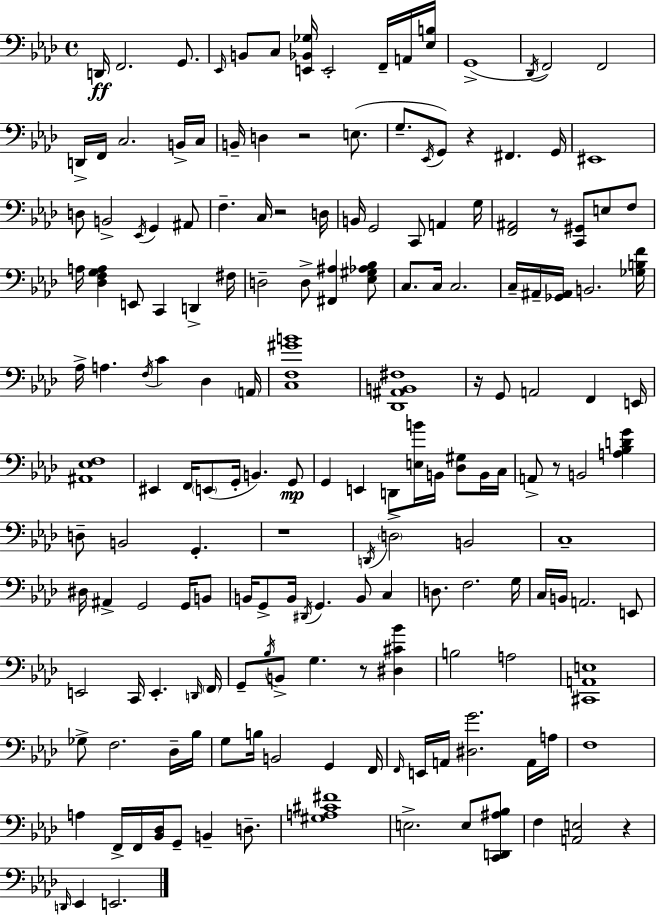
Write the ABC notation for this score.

X:1
T:
M:C
L:1/8
K:Ab clef=bass
!ff!=D,,/2 F,,6 G,,3/2 | {E,,/2} =B,, C, [=E,,_B,,_G,]/2 .=E,,4 !tenuto!F,,/2 =A,,/2 [_E,=B,]/2 | (!accent!G,,8 | {/D,,/2} F,,4) F,,4 |
!accent!=D,,/2 F,,/2 C,6 !accent!=B,,/2 C,/2 | !tenuto!=B,,/2 =D,2 z4 (=E,3/2 | !tenuto!G,3/2 {/E,,/2} G,,) z2 ^F,,3 G,,/2 | ^E,,8 |
=D, !accent!=B,,4 {/E,,/2} G,,2 ^A,, | !tenuto!F,3 C,/2 z4 =D,/2 | =B,,/2 G,,4 C,, =A,,2 G,/2 | [F,,^A,,]4 z [C,,^G,,] =E, F, |
=A,/2 [D,F,G,=A,]2 =E,, C,,2 !accent!=D,,2 ^F,/2 | !tenuto!=D,4 !accent!=D, [^F,,^A,]2 [E,^G,_A,B,] | C,3/2 C,/2 C,6 | !tenuto!C,/2 !tenuto!^A,,/2 [_G,,^A,,]/2 =B,,6 [_G,=B,F]/2 |
!accent!A,/2 =A,3 {/F,/2} C2 D,2 =A,,/2 | [C,F,^G=B]8 | [D,,^A,,=B,,^F,]8 | z/2 G,, =A,,4 F,,2 =E,,/2 |
[^A,,E,F,]8 | ^E,,2 F,,/2 (=E,, .G,,/2 =B,,3) !mp!G,, | G,,2 =E,,2 =D,, [=E,=B]/2 =B,,/2 [_D,^G,] =B,,/2 C,/2 | !accent!=A,, z =B,,4 [=A,_B,=DG]2 |
!tenuto!=D, =B,,4 .G,,3 | z8 | {/=D,,/2} !accent!=D,4 =B,,4 | !tenuto!C,8 |
^D,/2 !accent!^A,,2 G,,4 G,,/2 =B,, | =B,,/2 !accent!G,, =B,,/2 {/^D,,/2} G,,3 =B,, C,2 | =D,3/2 F,6 G,/2 | C,/2 =B,,/2 =A,,6 =E,, |
=E,,4 C,,/2 .=E,,3 {=D,,/2} F,,/2 | !tenuto!G,, {/B,/2} !accent!=B,, G,3 z [^D,^C_B]2 | =B,4 =A,4 | [^C,,=A,,=E,]8 |
!accent!_G, F,6 !tenuto!D,/2 B,/2 | G, =B,/2 =B,,4 G,,2 F,,/2 | {F,,/2} =E,,/2 =A,,/2 [^D,G]6 =A,,/2 =A,/2 | F,8 |
=A,2 !accent!F,,/2 F,,/2 [B,,D,]/2 !tenuto!G,, !tenuto!=B,,2 !tenuto!=D,3/2 | [^G,=A,^C^F]8 | !accent!=E,6 =E, [C,,=D,,^A,B,] | F,2 [=A,,=E,]4 z2 |
{=D,,/2} E,,2 =E,,6 |]